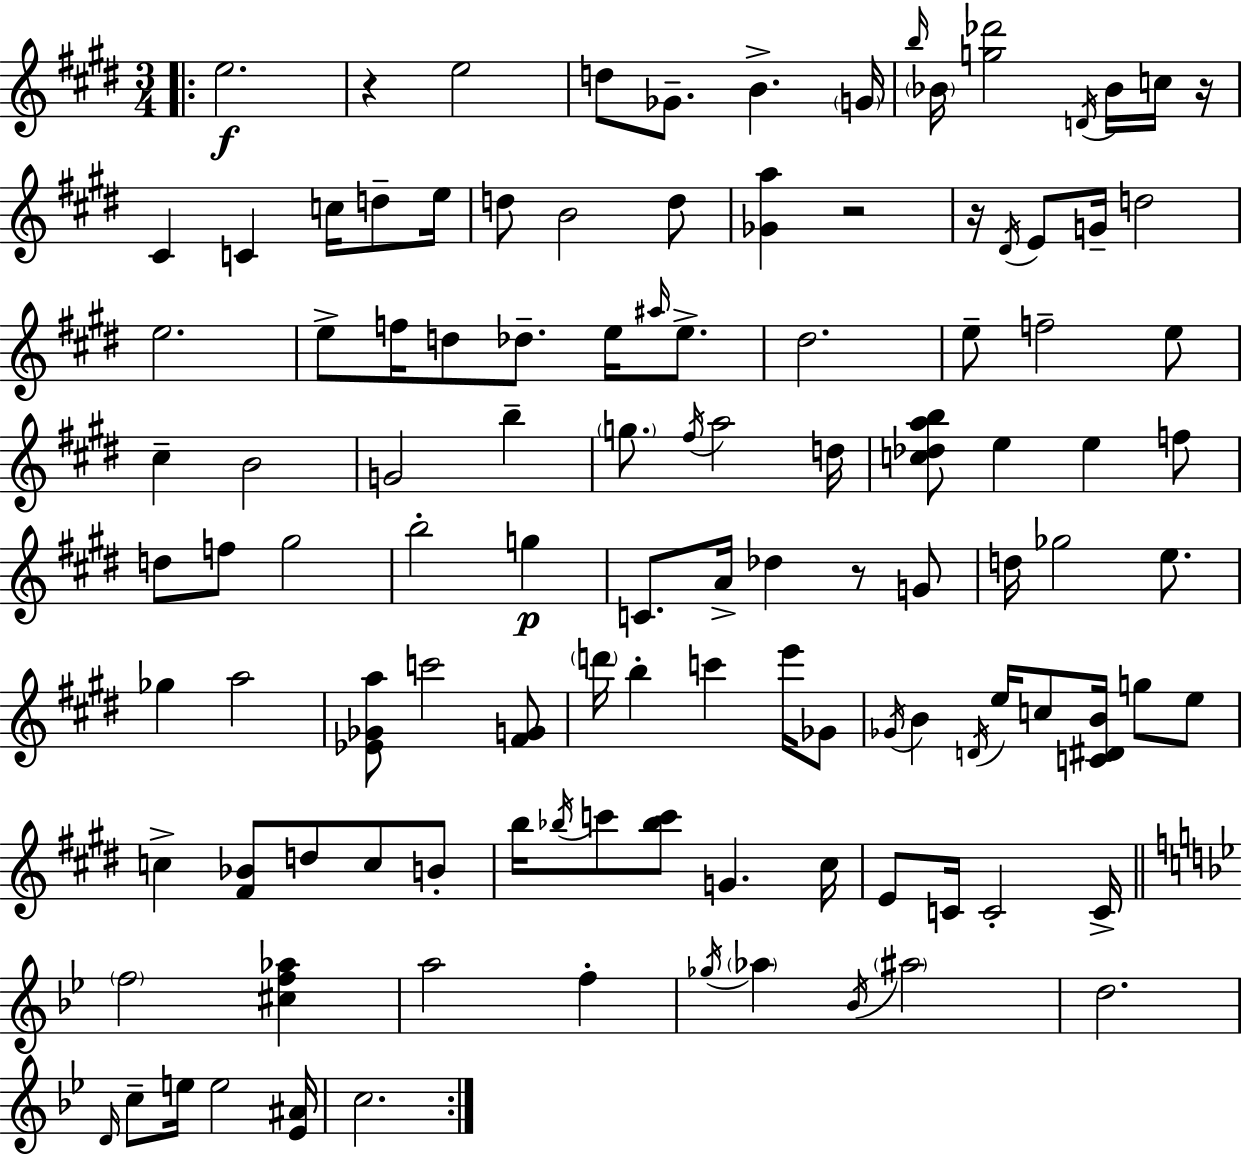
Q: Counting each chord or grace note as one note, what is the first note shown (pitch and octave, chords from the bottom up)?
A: E5